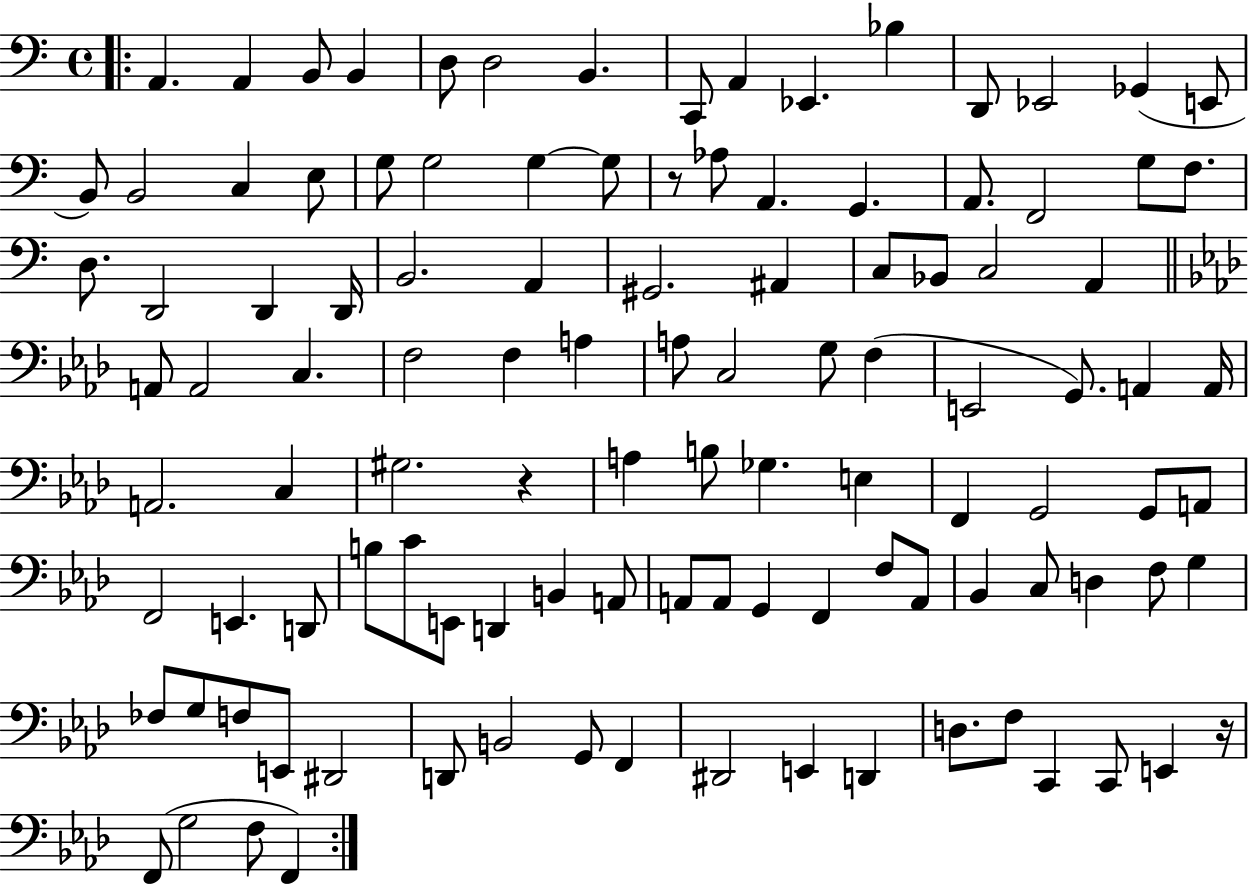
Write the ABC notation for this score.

X:1
T:
M:C
L:1/8
K:C clef=bass
|: A,,3 A,,2 B,, B,,2 | D, D,4 B,,3 | C,, A,,2 _E,,3 _B,2 | D,, _E,,4 (_G,,2 =E,, |
B,,) B,,4 C,2 E, | G, G,4 G,2- G, | z _A, =A,,3 G,,3 | A,,3/2 F,,4 G, F,3/2 |
D,3/2 D,,4 D,,2 D,,/2 | B,,6 A,,2 | ^G,,6 ^A,,2 | C, _B,, C,4 A,,2 ||
K:Fm clef=bass
=A,, =A,,4 C,3 | F,4 F,2 =A,2 | =A, C,4 G, (F,2 | =E,,4 G,,3/2) =A,,2 =A,,/2 |
=A,,6 C,2 | ^G,6 z2 | =A,2 =B, _G,3 =E,2 | F,,2 G,,4 G,, =A,, |
F,,4 =E,,3 =D,, | =B, C =E,, =D,,2 =B,,2 =A,, | =A,, =A,, G,,2 F,,2 F, =A,, | B,,2 C, =D,2 F, G,2 |
_F, G, =F, =E,, ^D,,4 | =D,, =B,,4 G,, F,,2 | ^D,,4 =E,,2 =D,,2 | =D,3/2 F, C,,2 C,, =E,,2 z/2 |
(F,, G,4 F, F,,2) :|